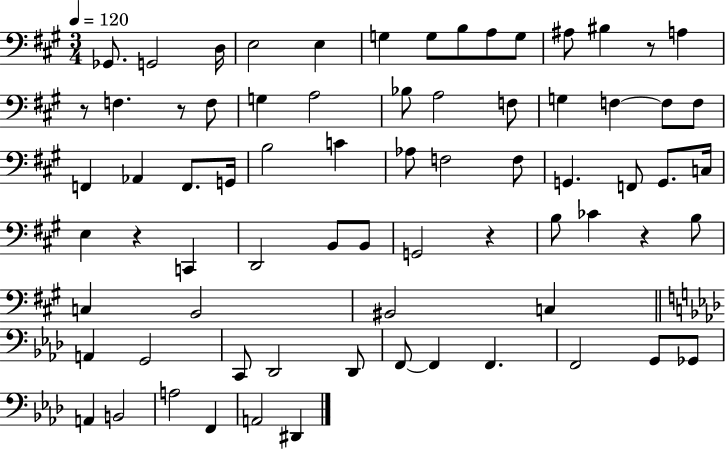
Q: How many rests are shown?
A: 6